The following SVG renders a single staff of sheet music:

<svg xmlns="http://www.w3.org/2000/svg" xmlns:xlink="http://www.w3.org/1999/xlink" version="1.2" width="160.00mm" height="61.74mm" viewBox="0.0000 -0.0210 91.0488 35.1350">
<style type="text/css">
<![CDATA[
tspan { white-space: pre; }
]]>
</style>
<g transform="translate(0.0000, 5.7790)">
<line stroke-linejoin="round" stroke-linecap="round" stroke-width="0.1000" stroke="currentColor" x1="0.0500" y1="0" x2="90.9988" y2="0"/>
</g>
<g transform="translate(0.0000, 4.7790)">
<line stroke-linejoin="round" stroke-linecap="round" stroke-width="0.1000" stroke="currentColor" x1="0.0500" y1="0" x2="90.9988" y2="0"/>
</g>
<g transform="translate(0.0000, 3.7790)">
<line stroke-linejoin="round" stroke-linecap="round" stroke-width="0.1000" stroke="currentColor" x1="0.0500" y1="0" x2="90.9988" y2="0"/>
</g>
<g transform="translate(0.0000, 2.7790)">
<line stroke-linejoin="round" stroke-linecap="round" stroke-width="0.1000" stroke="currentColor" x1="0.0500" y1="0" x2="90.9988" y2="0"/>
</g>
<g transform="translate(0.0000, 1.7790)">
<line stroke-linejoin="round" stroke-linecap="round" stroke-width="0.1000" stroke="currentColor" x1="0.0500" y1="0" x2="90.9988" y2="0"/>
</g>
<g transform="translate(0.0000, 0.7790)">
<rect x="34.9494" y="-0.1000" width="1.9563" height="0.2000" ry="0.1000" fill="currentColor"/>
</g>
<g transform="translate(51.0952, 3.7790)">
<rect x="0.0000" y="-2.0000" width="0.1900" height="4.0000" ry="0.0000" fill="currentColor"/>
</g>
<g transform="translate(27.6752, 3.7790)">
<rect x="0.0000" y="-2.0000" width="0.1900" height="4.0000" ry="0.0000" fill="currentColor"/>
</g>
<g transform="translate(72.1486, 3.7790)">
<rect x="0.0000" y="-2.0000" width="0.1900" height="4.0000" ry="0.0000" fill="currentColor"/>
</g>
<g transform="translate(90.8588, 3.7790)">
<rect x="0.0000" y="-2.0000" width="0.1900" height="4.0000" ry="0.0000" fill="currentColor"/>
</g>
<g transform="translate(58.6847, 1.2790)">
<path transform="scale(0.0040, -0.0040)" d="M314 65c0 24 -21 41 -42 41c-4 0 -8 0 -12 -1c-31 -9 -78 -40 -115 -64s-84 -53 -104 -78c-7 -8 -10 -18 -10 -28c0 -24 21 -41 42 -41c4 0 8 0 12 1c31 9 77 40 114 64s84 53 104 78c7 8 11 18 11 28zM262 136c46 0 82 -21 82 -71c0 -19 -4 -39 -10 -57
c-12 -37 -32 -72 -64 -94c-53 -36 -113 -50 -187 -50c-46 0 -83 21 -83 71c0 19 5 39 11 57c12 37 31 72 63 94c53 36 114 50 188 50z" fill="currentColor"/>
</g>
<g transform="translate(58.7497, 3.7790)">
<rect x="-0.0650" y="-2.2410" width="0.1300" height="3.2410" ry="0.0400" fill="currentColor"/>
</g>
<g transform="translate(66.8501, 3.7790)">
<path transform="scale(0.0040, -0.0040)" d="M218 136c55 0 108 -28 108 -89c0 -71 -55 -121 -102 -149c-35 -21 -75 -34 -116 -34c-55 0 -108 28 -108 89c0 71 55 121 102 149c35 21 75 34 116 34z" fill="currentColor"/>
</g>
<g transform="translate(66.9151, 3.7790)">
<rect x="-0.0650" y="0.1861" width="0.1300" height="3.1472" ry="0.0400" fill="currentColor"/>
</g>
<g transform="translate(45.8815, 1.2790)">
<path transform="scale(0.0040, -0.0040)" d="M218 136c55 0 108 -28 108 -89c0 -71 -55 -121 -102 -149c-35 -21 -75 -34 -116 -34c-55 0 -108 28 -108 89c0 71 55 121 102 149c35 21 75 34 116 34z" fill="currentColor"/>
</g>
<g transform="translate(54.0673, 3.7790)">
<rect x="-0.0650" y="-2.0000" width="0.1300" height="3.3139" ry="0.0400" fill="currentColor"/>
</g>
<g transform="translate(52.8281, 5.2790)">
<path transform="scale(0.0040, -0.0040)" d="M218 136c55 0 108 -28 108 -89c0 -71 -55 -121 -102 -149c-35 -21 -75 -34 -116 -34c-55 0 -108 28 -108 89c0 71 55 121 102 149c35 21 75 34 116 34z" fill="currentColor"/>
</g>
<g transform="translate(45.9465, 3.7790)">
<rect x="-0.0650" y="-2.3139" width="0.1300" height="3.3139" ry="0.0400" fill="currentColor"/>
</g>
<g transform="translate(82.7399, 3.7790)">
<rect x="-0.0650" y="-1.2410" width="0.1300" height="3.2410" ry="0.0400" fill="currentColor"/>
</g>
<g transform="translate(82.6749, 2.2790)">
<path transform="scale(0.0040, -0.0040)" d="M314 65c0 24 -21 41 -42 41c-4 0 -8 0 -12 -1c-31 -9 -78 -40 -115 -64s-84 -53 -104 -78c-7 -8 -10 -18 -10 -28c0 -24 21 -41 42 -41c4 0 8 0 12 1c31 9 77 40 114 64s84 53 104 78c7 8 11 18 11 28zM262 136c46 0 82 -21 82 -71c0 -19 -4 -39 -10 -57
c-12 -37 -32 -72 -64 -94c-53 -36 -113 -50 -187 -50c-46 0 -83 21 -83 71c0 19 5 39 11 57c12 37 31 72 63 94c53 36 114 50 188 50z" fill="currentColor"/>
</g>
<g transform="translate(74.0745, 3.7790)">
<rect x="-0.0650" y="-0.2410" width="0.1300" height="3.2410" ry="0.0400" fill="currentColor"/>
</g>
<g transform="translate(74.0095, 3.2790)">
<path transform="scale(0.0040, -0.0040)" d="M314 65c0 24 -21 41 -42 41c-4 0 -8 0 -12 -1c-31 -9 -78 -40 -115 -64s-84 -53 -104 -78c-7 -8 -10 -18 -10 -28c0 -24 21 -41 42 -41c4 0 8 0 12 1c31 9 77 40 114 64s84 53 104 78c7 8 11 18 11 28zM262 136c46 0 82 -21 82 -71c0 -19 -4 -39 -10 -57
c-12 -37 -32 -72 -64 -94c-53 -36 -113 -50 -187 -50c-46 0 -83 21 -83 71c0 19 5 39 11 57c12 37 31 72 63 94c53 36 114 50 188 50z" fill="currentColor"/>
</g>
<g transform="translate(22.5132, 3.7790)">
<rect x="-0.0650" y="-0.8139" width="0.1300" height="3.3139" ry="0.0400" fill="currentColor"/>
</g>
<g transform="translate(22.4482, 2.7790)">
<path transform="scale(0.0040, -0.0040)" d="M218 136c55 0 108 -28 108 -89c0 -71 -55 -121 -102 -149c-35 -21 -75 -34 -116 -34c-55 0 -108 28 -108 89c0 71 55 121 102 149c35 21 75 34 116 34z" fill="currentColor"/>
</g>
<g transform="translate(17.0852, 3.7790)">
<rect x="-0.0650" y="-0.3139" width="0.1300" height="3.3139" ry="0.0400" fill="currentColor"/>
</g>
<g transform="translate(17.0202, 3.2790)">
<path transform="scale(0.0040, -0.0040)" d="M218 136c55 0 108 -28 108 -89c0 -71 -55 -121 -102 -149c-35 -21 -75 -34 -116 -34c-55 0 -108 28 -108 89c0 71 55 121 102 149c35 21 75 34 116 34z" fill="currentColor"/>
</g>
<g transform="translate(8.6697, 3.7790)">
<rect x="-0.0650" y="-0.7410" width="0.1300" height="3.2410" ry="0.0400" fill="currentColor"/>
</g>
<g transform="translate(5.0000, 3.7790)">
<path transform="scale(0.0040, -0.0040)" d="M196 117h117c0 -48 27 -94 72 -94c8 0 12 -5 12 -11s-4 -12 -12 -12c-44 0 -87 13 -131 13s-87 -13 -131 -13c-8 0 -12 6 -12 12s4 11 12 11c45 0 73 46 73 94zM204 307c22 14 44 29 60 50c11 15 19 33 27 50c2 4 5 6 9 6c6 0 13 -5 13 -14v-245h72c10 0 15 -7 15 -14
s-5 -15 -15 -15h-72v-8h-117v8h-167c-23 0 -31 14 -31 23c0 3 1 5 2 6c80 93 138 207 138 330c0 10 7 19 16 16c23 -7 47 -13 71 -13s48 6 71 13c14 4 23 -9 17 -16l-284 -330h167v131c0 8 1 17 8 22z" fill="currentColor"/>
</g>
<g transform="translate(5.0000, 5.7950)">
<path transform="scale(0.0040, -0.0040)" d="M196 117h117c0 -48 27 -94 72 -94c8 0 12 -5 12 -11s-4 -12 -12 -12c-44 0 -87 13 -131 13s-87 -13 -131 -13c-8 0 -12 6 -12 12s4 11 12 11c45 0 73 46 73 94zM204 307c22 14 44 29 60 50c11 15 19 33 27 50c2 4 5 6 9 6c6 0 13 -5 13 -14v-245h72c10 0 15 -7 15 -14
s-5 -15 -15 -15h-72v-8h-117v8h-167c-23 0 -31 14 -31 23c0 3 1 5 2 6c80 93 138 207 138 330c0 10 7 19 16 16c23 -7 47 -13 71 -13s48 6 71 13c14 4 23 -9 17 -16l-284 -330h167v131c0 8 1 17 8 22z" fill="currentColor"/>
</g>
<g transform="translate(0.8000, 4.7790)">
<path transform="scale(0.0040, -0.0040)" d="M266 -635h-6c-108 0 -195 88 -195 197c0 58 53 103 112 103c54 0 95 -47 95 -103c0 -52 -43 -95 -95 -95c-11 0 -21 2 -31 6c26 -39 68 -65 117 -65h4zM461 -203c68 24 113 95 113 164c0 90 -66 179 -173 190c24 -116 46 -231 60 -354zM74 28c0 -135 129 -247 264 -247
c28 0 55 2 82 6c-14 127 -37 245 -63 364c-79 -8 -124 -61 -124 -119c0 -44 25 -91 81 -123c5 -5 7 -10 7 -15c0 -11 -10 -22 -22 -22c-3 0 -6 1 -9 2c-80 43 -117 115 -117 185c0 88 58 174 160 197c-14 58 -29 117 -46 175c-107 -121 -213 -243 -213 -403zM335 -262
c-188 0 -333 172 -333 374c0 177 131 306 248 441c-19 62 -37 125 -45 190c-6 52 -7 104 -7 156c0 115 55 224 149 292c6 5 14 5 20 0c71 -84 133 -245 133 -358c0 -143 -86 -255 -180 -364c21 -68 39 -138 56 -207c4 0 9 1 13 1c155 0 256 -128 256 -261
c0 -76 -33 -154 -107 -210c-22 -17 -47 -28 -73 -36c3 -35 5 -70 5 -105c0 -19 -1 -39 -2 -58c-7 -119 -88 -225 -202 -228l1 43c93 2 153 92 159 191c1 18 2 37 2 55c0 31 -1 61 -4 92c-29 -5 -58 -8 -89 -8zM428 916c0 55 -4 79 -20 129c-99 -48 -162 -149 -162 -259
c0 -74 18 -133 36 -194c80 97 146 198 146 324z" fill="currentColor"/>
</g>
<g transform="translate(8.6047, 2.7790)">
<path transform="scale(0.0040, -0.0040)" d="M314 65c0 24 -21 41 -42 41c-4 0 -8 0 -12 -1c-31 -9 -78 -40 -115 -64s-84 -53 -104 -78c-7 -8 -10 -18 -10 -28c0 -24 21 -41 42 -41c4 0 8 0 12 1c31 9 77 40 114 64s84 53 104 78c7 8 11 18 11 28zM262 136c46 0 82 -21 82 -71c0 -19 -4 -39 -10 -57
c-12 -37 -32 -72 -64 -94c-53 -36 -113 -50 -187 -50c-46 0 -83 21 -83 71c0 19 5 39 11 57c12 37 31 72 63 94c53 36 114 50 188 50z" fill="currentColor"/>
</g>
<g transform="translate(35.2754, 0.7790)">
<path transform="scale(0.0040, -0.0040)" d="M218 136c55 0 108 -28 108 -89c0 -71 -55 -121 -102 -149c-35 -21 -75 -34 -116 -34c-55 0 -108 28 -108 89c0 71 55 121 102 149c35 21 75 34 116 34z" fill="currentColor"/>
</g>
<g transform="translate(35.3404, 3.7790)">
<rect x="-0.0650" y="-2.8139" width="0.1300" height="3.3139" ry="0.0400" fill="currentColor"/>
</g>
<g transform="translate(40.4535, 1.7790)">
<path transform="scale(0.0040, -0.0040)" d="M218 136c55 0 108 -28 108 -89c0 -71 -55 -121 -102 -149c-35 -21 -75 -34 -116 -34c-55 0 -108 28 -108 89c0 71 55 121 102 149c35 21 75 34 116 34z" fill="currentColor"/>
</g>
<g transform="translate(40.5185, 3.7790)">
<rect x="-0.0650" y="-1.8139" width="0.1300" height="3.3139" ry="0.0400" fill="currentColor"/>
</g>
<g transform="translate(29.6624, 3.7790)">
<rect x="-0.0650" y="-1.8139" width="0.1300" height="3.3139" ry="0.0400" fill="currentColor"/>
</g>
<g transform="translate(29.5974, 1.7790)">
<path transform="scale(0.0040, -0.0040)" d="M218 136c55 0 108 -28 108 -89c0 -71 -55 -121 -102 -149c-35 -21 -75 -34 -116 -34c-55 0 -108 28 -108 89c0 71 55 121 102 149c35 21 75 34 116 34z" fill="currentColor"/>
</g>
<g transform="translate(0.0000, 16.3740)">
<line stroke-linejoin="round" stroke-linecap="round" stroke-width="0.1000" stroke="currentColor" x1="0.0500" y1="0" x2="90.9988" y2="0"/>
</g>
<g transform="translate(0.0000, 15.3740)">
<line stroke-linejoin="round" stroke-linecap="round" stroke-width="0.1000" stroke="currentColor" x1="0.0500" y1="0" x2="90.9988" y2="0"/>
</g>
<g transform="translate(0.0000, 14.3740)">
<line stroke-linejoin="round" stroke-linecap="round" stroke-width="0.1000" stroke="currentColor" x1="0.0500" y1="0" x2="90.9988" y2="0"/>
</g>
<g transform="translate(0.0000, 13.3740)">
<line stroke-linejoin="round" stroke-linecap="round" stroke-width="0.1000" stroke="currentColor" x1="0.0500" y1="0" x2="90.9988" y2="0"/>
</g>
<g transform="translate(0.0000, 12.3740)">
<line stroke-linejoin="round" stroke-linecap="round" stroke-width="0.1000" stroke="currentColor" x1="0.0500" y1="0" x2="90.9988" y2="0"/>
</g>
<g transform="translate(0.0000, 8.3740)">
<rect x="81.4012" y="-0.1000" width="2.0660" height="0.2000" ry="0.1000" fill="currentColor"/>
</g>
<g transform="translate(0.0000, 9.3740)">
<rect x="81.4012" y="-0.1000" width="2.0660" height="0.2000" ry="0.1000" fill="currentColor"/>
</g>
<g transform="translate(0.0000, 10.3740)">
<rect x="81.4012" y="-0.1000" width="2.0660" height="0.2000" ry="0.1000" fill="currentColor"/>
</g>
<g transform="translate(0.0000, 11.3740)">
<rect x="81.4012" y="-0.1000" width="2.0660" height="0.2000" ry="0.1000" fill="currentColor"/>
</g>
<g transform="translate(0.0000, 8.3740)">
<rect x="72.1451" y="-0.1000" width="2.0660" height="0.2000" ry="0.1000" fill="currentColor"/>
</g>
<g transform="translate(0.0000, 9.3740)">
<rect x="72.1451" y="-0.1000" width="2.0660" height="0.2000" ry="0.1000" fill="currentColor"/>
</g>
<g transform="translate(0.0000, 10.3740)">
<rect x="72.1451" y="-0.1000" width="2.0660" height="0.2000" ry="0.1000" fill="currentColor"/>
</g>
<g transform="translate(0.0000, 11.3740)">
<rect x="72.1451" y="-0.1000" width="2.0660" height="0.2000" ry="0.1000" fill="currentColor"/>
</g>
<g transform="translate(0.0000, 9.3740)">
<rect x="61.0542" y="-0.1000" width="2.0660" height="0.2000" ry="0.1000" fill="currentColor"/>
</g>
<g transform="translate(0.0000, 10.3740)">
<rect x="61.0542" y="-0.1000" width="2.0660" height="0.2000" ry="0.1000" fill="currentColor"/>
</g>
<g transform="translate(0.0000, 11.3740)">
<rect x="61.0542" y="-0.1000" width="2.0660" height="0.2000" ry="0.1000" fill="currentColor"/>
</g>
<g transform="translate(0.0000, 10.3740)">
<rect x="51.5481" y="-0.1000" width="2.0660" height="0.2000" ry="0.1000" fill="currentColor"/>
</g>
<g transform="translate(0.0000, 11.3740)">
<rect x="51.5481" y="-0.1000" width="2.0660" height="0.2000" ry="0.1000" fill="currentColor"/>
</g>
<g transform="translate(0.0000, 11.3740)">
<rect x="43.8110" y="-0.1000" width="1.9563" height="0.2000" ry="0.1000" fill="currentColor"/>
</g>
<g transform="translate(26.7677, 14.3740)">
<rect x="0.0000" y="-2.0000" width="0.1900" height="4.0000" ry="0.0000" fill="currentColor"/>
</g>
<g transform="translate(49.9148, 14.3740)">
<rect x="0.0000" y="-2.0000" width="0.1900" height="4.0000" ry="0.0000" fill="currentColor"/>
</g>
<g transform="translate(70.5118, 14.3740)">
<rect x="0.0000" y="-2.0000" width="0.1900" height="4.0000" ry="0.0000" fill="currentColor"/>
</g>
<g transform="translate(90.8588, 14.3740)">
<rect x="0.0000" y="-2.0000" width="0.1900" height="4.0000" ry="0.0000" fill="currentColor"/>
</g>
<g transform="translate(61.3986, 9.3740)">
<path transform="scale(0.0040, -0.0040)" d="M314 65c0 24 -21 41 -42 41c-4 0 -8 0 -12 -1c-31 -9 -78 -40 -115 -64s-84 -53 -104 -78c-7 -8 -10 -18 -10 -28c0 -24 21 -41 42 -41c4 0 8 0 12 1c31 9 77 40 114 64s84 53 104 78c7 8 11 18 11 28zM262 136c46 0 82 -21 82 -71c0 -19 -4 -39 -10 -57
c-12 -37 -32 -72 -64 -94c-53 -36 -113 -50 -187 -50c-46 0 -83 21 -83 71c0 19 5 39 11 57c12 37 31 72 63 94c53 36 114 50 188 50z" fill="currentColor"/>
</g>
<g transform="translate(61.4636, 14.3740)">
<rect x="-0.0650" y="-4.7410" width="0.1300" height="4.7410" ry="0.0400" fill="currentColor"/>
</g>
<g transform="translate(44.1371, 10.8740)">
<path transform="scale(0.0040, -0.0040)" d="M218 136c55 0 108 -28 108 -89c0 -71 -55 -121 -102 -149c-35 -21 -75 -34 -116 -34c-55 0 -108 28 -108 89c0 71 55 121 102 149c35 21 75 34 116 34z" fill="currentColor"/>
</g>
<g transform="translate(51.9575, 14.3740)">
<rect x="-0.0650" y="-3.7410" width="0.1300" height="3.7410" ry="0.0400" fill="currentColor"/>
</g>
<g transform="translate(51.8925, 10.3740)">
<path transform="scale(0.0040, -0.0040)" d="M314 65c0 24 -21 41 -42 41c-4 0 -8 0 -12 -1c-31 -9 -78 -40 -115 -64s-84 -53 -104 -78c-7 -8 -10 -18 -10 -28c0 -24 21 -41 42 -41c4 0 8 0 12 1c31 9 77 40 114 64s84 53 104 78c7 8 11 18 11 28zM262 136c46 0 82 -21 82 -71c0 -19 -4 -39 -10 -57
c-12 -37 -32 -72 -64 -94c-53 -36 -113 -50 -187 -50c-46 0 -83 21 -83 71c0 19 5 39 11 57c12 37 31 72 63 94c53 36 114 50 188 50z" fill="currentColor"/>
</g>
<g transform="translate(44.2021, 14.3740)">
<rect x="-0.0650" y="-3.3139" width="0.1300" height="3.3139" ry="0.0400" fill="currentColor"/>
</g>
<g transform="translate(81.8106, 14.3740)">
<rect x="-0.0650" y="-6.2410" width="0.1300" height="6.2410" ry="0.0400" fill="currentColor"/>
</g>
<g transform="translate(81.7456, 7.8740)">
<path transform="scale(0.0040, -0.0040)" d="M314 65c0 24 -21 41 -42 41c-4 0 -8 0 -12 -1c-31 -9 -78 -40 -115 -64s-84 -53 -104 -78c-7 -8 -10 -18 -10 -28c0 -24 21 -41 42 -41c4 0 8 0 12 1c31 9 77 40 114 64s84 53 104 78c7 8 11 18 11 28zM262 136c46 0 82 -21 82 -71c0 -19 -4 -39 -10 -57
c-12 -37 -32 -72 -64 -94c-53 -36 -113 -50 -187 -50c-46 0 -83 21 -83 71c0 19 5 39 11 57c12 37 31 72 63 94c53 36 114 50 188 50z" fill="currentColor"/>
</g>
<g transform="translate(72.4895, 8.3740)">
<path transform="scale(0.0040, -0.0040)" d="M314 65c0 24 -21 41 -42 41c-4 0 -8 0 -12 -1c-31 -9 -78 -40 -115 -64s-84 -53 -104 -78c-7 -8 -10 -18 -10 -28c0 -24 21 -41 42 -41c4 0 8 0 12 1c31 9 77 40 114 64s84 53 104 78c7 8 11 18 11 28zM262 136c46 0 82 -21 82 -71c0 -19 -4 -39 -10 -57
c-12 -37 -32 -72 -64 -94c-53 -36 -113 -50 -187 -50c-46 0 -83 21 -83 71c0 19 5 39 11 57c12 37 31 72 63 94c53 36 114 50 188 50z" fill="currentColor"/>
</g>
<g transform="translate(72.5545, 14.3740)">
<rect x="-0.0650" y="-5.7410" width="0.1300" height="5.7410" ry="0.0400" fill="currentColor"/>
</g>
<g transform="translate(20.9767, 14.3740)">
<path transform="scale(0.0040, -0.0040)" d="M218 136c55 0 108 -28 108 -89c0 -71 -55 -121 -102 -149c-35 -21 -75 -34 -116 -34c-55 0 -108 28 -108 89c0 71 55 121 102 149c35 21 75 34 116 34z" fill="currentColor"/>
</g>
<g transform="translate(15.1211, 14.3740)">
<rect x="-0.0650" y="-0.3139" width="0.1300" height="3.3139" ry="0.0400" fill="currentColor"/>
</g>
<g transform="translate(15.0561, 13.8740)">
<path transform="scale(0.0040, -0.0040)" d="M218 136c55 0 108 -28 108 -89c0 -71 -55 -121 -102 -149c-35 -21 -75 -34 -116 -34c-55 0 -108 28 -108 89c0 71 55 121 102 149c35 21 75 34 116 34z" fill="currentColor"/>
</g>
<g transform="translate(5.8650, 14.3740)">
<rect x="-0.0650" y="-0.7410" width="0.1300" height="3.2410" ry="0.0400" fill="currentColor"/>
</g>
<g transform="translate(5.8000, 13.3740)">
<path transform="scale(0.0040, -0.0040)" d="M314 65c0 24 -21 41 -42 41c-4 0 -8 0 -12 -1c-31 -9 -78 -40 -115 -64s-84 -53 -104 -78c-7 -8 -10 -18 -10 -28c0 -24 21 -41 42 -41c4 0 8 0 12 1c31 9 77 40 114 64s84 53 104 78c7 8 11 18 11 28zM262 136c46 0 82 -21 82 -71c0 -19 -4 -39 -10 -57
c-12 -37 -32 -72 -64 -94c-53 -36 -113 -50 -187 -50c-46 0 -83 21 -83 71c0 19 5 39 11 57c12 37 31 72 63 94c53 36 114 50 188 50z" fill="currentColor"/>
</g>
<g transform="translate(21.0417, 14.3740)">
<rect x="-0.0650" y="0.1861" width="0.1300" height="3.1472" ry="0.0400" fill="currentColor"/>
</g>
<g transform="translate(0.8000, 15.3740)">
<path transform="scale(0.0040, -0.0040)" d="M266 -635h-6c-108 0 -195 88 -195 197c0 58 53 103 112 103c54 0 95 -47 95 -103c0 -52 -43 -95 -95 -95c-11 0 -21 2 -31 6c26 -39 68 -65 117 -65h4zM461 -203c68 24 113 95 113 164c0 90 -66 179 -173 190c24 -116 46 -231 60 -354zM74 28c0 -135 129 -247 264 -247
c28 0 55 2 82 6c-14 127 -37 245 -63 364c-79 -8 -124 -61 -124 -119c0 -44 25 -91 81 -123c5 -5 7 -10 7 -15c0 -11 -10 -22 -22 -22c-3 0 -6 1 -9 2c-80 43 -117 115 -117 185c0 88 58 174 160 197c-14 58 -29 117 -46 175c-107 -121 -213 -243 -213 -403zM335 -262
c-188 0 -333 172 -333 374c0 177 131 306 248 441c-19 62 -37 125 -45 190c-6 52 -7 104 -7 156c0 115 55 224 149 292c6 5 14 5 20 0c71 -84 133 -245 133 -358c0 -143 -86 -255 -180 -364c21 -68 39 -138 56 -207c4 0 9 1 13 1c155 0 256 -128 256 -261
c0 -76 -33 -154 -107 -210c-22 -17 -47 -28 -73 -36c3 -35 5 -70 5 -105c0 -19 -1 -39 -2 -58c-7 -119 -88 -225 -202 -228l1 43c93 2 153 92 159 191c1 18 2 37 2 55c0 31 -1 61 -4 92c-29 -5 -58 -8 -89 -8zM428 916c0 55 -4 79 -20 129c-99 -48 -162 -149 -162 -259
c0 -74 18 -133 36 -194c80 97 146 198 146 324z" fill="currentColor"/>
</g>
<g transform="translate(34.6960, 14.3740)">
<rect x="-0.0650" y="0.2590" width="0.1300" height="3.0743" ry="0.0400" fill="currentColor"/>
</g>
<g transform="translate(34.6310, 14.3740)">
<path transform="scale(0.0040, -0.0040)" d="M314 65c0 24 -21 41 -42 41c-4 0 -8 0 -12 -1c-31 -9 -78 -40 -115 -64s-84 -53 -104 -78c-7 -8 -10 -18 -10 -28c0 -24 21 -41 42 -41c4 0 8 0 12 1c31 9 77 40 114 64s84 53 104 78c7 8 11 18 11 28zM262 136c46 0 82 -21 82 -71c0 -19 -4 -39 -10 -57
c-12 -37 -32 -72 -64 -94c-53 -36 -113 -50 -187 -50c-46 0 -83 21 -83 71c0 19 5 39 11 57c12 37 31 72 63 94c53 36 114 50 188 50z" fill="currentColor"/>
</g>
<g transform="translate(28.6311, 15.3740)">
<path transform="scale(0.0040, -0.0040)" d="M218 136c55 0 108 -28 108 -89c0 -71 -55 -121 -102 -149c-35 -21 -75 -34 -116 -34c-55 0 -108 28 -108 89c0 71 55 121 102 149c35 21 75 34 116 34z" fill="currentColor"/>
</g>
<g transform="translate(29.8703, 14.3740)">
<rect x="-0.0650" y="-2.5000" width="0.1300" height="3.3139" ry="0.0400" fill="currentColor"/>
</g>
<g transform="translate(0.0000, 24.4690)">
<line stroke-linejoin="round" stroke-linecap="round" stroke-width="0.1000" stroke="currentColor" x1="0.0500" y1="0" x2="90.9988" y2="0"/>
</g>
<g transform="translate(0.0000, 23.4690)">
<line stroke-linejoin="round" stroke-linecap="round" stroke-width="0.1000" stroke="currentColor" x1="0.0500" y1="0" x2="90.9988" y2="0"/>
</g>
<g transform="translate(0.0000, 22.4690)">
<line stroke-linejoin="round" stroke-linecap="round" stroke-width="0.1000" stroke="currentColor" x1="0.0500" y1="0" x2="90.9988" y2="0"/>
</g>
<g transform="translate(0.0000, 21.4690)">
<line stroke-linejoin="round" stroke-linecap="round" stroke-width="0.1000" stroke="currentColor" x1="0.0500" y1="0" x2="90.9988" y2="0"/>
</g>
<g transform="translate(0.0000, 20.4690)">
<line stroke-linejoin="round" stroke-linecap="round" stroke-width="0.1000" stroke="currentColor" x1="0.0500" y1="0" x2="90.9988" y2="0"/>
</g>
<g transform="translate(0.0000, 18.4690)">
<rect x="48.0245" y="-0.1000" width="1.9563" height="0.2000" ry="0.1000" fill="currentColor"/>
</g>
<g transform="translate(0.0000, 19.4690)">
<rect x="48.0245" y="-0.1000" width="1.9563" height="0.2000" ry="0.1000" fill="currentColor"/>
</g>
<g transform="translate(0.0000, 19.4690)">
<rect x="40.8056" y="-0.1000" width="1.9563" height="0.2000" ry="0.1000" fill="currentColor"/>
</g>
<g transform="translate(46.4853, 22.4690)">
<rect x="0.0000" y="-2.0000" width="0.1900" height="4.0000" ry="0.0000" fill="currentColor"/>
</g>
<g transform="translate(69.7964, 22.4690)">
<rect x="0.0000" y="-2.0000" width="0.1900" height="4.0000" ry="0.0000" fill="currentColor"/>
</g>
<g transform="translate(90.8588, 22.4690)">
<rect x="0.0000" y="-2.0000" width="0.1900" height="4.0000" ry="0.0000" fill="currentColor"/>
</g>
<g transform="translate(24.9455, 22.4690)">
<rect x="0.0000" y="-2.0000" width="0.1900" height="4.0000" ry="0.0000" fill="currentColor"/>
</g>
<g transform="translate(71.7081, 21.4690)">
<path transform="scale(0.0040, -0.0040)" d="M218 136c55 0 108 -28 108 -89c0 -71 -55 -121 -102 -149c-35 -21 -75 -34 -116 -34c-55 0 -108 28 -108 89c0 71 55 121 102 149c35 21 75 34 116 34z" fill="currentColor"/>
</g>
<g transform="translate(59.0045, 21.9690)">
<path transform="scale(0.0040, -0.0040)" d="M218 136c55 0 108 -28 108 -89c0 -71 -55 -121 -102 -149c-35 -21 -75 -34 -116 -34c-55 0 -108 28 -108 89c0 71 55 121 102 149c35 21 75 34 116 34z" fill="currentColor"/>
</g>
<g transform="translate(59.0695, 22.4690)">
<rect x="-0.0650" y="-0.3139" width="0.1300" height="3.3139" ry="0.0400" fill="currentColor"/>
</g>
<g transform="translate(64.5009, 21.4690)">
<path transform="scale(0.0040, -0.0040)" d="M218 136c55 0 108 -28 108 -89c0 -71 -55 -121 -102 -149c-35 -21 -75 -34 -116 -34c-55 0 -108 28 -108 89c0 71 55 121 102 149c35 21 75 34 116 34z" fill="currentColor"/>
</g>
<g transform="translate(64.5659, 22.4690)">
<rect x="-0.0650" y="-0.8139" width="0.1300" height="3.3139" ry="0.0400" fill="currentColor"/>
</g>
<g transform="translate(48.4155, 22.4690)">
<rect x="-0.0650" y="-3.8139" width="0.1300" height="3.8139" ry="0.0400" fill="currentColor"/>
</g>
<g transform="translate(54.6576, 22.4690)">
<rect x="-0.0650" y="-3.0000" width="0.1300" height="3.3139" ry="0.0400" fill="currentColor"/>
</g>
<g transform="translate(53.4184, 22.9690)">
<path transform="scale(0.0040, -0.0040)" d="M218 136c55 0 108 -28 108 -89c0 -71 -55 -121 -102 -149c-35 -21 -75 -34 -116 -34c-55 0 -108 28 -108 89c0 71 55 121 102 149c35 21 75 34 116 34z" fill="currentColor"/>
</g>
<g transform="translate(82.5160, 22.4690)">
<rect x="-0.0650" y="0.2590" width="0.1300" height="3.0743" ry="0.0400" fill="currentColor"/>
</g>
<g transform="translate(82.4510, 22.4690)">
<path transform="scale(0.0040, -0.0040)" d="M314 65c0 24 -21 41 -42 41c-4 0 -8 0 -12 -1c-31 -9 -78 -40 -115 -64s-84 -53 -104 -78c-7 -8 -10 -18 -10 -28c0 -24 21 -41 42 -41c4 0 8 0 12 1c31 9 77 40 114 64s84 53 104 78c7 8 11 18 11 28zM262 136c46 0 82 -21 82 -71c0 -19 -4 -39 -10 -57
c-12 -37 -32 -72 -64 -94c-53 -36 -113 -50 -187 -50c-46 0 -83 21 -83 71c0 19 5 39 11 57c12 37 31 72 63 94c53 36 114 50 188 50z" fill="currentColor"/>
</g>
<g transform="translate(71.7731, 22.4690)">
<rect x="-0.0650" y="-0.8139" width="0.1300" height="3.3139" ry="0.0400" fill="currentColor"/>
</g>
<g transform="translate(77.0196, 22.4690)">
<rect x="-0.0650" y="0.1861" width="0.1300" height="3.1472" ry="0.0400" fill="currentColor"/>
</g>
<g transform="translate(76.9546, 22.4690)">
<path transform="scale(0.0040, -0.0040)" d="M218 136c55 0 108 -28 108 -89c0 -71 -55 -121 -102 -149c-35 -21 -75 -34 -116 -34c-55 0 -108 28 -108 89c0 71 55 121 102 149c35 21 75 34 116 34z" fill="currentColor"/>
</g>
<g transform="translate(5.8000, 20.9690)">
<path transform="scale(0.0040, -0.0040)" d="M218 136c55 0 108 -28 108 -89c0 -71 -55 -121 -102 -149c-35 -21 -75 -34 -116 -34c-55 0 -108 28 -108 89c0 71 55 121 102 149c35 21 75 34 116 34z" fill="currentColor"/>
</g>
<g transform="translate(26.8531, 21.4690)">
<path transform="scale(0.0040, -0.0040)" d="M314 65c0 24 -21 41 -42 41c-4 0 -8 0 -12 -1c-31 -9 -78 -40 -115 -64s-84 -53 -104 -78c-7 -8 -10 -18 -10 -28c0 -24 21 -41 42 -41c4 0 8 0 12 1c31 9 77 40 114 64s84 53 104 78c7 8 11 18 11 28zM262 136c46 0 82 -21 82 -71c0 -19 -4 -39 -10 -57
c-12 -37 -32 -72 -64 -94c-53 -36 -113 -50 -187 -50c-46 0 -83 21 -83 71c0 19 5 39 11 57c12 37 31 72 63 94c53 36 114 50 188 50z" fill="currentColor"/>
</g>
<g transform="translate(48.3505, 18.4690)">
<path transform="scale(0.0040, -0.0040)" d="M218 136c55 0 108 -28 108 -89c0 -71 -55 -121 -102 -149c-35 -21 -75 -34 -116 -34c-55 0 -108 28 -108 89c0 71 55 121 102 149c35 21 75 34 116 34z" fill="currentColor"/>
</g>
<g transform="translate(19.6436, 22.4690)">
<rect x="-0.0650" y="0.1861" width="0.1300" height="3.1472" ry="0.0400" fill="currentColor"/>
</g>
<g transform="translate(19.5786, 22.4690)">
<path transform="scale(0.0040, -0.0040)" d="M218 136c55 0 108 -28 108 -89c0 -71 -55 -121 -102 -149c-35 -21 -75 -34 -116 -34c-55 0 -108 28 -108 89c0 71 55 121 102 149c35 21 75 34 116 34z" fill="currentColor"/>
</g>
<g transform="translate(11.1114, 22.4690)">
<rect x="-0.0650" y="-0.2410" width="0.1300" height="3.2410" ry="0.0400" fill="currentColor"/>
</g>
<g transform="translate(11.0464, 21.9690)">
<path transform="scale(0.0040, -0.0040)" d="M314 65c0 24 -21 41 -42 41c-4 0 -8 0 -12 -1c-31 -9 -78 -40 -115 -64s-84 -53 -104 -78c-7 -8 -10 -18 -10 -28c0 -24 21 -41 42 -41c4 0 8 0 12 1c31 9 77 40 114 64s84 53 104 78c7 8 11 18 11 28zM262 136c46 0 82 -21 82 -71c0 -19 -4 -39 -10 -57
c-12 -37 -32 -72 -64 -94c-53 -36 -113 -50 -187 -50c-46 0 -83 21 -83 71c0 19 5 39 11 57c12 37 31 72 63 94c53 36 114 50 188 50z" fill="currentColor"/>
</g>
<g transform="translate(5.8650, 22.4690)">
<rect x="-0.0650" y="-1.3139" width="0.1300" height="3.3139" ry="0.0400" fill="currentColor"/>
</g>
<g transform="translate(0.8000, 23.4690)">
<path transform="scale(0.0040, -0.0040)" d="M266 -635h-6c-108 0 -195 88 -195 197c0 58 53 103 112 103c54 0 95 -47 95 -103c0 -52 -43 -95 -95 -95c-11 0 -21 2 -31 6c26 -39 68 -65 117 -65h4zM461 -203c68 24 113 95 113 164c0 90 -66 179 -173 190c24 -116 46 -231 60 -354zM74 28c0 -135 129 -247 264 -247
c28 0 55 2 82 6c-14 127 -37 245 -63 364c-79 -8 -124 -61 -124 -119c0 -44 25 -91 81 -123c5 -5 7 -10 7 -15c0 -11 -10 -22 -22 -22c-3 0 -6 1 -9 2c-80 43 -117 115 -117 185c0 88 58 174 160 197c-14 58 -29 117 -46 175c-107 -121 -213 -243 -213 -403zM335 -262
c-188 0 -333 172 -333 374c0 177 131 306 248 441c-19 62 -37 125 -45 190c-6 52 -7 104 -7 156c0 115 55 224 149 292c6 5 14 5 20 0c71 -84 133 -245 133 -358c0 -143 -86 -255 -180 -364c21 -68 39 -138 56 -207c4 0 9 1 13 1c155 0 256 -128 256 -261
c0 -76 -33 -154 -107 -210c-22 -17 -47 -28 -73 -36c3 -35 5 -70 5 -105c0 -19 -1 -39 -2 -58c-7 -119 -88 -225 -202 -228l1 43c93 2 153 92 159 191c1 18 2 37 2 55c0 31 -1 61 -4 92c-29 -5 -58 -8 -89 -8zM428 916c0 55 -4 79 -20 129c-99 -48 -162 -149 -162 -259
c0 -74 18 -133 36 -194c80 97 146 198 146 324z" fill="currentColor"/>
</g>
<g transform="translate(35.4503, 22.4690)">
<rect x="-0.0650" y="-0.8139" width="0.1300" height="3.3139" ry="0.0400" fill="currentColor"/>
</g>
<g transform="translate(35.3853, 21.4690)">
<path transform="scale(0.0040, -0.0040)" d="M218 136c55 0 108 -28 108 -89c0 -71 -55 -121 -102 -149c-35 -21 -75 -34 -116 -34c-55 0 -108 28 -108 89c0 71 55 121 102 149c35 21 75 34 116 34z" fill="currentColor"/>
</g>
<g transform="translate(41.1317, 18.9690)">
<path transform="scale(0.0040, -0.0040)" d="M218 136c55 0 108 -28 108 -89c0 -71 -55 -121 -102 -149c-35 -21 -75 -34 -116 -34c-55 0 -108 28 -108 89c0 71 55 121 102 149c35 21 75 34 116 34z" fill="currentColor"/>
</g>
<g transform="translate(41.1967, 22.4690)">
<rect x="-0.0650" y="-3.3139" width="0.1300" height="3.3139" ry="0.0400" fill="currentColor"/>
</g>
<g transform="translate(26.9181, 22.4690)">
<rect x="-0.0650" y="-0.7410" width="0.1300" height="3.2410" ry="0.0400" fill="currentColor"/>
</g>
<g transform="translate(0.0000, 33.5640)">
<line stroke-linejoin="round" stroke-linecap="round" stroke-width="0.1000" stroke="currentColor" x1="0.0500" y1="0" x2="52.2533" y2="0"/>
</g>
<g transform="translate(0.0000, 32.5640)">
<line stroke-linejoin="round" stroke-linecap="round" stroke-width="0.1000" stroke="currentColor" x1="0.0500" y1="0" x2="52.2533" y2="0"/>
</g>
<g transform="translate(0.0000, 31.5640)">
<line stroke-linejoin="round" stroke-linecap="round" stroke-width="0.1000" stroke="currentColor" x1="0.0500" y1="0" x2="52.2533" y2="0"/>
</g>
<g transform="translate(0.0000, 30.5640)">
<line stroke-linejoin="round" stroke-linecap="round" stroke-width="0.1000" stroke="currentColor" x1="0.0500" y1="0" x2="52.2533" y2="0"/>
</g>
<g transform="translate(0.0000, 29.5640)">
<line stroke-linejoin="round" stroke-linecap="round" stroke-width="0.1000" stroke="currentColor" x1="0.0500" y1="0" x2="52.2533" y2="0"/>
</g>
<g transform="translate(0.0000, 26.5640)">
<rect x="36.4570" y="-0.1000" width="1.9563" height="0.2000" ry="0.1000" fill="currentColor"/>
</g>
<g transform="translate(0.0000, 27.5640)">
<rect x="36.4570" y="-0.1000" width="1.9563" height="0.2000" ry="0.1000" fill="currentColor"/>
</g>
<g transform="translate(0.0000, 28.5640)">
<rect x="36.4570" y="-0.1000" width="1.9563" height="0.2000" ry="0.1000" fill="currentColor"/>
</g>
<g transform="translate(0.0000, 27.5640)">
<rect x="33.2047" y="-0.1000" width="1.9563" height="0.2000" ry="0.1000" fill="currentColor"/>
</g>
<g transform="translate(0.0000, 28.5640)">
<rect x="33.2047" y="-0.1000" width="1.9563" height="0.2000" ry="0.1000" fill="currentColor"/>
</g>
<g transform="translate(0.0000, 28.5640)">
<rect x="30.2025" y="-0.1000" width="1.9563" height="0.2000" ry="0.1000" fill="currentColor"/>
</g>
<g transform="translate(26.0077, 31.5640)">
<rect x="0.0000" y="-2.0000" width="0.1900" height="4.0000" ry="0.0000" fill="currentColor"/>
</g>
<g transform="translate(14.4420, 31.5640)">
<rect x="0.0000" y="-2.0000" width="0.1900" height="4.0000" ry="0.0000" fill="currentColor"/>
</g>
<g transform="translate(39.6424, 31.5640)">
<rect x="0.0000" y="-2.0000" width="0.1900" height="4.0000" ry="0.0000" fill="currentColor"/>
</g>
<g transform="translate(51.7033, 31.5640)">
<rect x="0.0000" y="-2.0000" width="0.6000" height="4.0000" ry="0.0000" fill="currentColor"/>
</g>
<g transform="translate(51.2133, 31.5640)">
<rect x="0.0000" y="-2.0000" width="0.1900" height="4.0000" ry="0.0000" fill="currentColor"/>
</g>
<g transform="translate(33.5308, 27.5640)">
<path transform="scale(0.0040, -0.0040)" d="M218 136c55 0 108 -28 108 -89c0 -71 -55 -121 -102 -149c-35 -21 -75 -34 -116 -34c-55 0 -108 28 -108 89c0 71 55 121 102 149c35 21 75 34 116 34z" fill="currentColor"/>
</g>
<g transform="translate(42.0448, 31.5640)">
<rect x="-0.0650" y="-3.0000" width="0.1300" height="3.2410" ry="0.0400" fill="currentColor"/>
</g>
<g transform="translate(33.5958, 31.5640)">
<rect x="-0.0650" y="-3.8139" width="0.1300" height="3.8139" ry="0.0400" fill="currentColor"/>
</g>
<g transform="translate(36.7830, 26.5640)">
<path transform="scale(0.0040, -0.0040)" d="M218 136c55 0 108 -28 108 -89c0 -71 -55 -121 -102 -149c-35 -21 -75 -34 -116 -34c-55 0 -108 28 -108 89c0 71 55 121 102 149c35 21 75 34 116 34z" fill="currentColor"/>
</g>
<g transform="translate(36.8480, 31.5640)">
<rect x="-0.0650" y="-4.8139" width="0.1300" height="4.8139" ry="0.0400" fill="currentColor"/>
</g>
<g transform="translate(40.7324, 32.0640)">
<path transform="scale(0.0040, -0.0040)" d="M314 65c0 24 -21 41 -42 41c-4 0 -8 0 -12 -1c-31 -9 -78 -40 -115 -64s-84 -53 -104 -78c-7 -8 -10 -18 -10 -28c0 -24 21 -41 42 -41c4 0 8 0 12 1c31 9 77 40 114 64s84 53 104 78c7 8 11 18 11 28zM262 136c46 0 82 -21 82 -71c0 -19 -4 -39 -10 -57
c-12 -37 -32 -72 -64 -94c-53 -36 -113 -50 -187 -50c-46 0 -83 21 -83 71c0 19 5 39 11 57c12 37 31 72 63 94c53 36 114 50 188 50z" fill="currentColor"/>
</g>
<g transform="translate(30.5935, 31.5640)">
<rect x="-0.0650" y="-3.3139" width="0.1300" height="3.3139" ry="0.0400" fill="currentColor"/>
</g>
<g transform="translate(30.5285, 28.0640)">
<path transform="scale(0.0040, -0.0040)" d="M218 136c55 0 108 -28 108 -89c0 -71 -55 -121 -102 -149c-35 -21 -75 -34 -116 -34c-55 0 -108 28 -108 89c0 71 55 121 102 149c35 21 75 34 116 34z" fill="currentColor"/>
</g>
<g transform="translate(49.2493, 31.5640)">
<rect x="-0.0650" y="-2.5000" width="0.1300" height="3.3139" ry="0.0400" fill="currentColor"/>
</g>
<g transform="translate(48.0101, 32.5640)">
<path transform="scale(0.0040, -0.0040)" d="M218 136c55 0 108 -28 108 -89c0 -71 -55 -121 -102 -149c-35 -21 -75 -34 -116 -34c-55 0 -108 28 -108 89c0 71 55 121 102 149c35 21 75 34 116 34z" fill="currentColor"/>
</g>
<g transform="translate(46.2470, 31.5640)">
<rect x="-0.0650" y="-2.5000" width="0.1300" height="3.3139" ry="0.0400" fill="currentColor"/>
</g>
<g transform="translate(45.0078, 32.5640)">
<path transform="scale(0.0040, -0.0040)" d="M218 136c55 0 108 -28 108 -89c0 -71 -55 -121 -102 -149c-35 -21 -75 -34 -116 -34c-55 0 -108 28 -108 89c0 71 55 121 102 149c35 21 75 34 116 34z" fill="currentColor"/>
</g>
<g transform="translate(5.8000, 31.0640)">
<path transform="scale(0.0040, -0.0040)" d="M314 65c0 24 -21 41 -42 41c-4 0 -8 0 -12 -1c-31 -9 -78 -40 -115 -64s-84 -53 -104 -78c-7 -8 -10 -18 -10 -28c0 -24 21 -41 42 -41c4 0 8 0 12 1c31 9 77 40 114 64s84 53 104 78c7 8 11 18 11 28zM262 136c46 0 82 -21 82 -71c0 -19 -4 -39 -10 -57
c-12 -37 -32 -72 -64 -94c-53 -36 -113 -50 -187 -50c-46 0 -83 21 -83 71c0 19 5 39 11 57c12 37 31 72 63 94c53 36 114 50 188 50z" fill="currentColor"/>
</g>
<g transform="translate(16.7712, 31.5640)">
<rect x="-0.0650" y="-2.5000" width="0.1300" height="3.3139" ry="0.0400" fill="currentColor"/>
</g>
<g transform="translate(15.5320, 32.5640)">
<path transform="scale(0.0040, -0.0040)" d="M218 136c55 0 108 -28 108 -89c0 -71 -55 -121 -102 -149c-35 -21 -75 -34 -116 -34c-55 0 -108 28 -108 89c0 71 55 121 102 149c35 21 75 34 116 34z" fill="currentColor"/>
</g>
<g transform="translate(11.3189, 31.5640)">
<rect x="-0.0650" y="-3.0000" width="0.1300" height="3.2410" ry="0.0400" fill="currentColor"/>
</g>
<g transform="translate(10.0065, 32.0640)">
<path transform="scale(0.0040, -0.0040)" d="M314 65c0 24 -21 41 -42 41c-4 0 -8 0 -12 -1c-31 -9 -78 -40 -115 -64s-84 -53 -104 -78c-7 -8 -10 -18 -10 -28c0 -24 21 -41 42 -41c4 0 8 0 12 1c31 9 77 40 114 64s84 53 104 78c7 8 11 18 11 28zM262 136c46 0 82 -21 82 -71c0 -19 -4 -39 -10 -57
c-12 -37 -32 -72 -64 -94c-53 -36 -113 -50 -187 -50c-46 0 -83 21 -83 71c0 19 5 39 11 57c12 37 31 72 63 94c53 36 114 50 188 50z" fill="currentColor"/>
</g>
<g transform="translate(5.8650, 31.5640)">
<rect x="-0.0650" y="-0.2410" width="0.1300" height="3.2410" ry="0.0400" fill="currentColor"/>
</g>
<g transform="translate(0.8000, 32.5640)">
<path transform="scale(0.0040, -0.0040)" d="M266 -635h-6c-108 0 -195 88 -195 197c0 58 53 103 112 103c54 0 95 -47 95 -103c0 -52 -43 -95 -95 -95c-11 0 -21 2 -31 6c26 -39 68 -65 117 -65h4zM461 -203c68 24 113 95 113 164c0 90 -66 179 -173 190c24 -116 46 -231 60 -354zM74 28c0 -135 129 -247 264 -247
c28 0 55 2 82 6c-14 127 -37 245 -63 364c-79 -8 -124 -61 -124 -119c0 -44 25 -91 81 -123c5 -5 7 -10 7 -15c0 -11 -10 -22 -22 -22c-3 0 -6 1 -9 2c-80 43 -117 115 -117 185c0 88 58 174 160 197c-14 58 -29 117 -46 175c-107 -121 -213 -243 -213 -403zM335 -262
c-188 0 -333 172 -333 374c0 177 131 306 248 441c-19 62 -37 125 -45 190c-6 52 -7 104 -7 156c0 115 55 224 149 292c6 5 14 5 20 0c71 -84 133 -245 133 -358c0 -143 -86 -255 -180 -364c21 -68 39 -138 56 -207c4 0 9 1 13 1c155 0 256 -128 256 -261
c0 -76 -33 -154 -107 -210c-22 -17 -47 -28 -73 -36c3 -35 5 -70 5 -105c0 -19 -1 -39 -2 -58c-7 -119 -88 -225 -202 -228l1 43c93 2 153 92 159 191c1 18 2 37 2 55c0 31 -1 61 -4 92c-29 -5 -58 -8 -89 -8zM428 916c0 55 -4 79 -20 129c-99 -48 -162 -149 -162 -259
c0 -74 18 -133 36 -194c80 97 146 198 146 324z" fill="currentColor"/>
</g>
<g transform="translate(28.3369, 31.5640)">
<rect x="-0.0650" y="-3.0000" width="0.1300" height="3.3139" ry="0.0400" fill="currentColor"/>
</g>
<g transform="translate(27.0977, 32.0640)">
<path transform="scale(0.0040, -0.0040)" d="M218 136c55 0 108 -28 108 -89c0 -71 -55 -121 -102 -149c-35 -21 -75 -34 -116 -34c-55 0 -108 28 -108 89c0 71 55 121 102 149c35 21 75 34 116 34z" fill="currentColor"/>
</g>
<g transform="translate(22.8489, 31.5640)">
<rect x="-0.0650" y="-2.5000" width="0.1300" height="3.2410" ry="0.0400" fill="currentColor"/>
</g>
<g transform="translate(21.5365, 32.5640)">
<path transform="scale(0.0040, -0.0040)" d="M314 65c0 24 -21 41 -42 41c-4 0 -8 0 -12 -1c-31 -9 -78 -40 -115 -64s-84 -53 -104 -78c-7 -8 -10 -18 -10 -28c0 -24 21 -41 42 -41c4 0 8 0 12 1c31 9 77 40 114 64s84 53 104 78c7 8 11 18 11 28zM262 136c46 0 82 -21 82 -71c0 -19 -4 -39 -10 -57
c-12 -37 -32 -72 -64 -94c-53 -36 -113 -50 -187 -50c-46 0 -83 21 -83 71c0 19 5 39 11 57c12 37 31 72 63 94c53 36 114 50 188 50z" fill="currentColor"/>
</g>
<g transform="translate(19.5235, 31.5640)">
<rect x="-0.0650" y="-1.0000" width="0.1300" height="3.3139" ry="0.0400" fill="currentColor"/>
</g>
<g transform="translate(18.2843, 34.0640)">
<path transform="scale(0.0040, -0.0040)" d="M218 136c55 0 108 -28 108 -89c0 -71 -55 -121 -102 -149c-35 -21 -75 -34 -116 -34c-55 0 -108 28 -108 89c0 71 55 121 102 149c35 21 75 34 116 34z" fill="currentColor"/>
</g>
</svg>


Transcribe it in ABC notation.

X:1
T:
M:4/4
L:1/8
K:C
d4 c2 d2 | f2 a2 f2 g2 | F2 g4 B2 | c4 e4 |
d4 c2 B2 | G2 B4 b2 | c'4 e'4 | g'4 a'4 |
e2 c4 B2 | d4 d2 b2 | c'2 A2 c2 d2 | d2 B2 B4 |
c4 A4 | G2 D2 G4 | A2 b2 c'2 e'2 | A4 G2 G2 |]